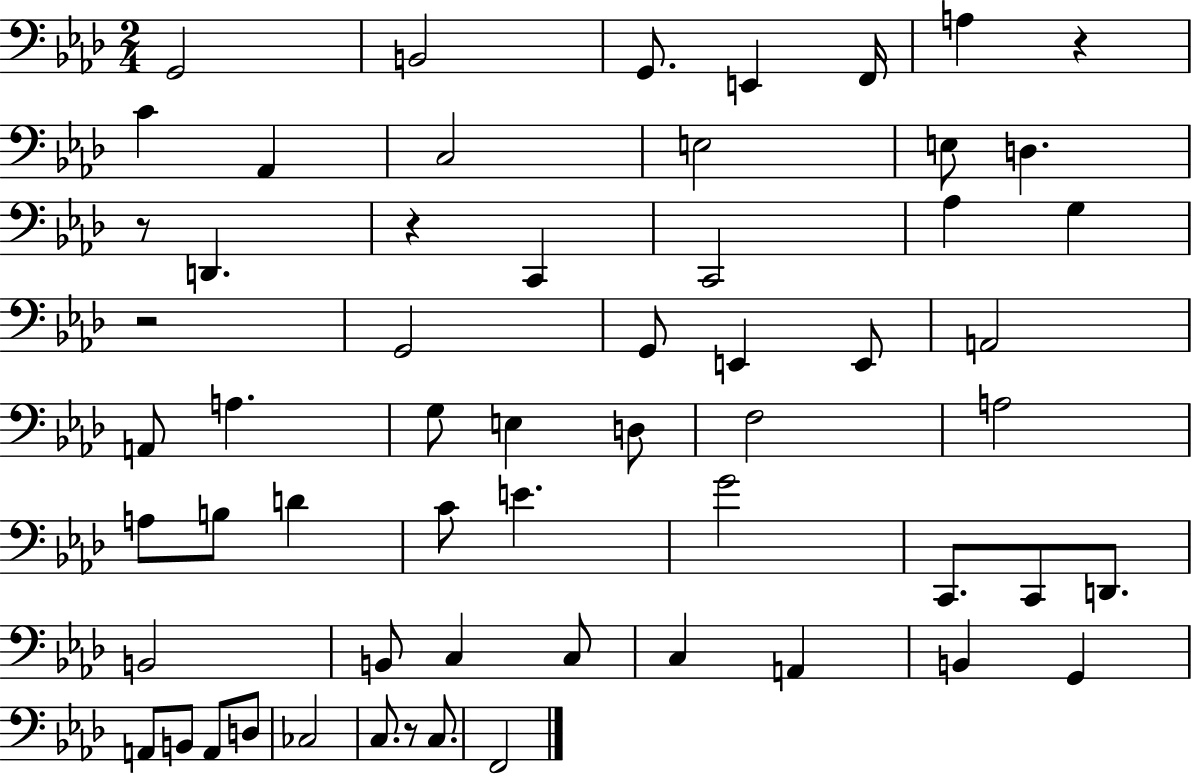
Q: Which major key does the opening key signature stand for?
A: Ab major